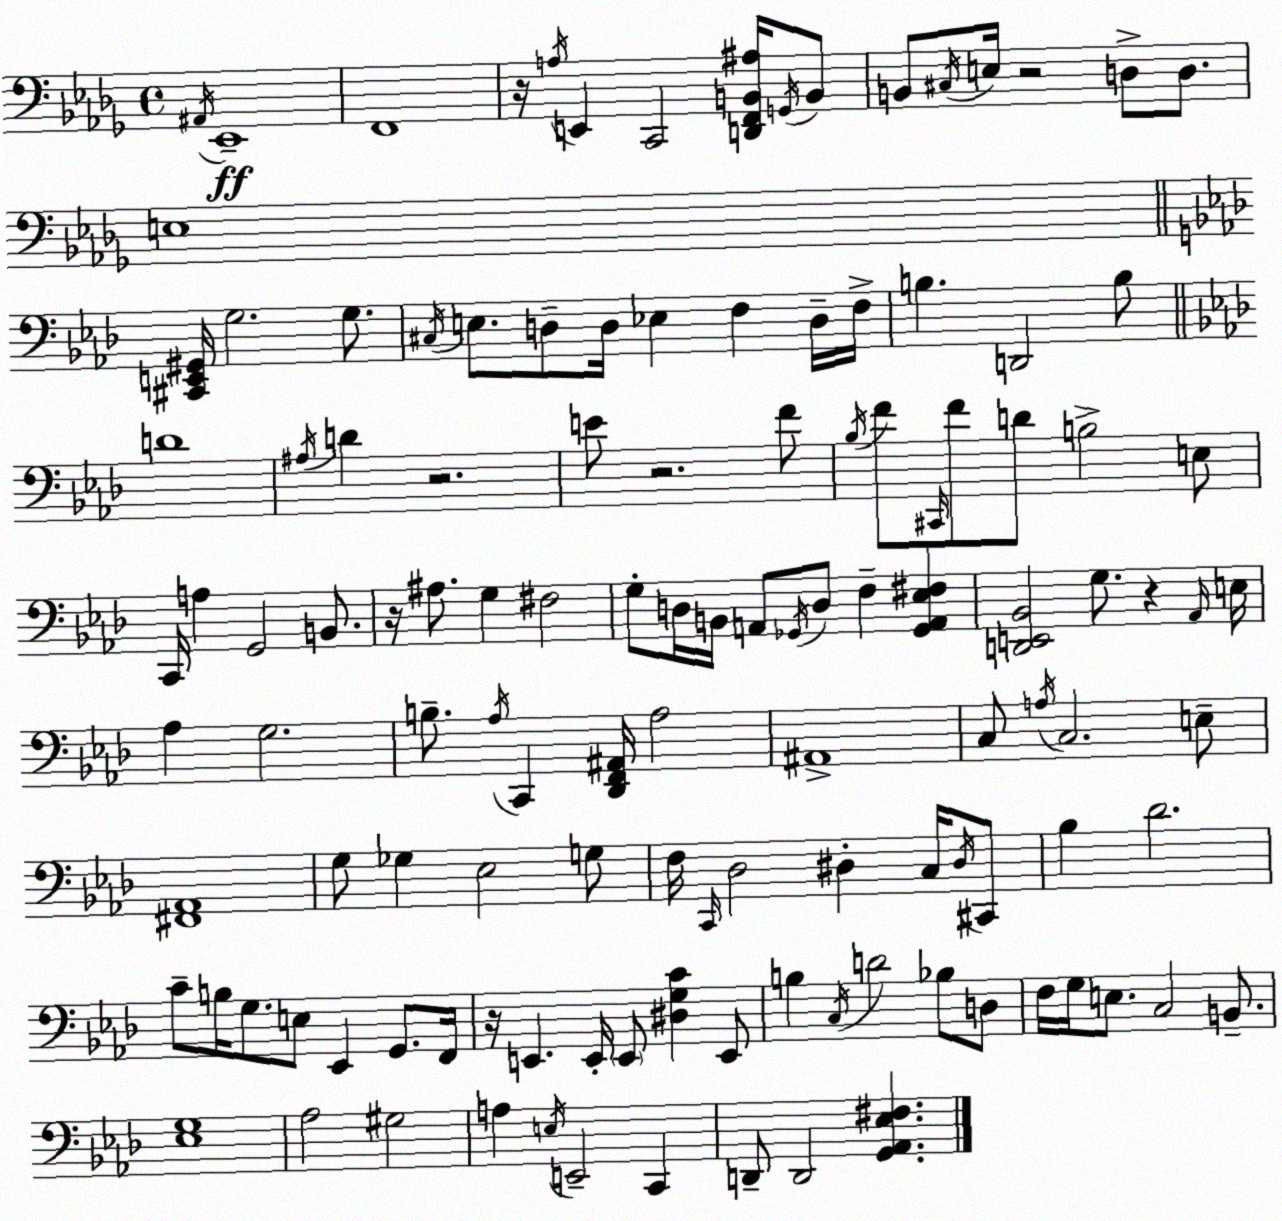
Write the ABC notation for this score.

X:1
T:
M:C
L:1/8
K:Bbm clef=bass
{/^A,,/2} !ff!!tenuto!E,,8 | F,,8 | z/2 {/=A,/2} =E,,2 C,,4 [=D,,F,,=B,,^A,]/2 {/=G,,/2} =B,, | =B,, {/^C,/2} =E,/2 z4 !accent!=D, =D,3/2 |
=E,8 ||
K:Fm clef=bass
[^C,,=E,,^G,,]/2 =G,6 =G,3/2 | {/^C,/2} =E,3/2 !tenuto!=D, =D,/2 _E,2 F,2 !tenuto!=D,/2 !accent!F,/2 | =B,3 =D,,4 =B, ||
K:Ab clef=bass
=D8 | {/^A,/2} =D2 z6 | =E z6 F | {/B,/2} F {^C,,/2} F =D !accent!=B,4 =E, |
C,,/2 =A,2 G,,4 =B,,3/2 | z/2 ^A,3/2 G,2 ^F,4 | .G, =D,/2 =B,,/2 =A,, {/_G,,/2} =D, !tenuto!F,2 [_G,,=A,,E,^F,]2 | [=D,,=E,,B,,]4 G,3/2 z2 {A,,/2} =E,/2 |
A,2 G,6 | !tenuto!=B,3/2 {/A,/2} C,,2 [D,,F,,^A,,]/2 _A,4 | !accent!^A,,8 | C, {/=A,/2} C,6 !tenuto!=E, |
[^F,,A,,]8 | G, _G,2 E,4 =G, | F,/2 {C,,/2} D,4 .^D,2 C,/2 {/^D,/2} ^C,, | B,2 D6 |
!tenuto!C =B,/2 G,3/2 =E, _E,,2 G,,3/2 F,,/2 | z/2 =E,,3 .=E,,/2 =E,, [^D,G,C]2 =E,, | =B,2 {/C,/2} =D4 _B, =D, | F,/2 G,/2 =E,3/2 C,4 !tenuto!=B,,3/2 |
[E,G,]8 | A,4 ^G,4 | =A,2 {/=E,/2} !tenuto!=E,,4 C,,2 | !tenuto!=D,, =D,,4 [G,,A,,E,^F,]3 |]